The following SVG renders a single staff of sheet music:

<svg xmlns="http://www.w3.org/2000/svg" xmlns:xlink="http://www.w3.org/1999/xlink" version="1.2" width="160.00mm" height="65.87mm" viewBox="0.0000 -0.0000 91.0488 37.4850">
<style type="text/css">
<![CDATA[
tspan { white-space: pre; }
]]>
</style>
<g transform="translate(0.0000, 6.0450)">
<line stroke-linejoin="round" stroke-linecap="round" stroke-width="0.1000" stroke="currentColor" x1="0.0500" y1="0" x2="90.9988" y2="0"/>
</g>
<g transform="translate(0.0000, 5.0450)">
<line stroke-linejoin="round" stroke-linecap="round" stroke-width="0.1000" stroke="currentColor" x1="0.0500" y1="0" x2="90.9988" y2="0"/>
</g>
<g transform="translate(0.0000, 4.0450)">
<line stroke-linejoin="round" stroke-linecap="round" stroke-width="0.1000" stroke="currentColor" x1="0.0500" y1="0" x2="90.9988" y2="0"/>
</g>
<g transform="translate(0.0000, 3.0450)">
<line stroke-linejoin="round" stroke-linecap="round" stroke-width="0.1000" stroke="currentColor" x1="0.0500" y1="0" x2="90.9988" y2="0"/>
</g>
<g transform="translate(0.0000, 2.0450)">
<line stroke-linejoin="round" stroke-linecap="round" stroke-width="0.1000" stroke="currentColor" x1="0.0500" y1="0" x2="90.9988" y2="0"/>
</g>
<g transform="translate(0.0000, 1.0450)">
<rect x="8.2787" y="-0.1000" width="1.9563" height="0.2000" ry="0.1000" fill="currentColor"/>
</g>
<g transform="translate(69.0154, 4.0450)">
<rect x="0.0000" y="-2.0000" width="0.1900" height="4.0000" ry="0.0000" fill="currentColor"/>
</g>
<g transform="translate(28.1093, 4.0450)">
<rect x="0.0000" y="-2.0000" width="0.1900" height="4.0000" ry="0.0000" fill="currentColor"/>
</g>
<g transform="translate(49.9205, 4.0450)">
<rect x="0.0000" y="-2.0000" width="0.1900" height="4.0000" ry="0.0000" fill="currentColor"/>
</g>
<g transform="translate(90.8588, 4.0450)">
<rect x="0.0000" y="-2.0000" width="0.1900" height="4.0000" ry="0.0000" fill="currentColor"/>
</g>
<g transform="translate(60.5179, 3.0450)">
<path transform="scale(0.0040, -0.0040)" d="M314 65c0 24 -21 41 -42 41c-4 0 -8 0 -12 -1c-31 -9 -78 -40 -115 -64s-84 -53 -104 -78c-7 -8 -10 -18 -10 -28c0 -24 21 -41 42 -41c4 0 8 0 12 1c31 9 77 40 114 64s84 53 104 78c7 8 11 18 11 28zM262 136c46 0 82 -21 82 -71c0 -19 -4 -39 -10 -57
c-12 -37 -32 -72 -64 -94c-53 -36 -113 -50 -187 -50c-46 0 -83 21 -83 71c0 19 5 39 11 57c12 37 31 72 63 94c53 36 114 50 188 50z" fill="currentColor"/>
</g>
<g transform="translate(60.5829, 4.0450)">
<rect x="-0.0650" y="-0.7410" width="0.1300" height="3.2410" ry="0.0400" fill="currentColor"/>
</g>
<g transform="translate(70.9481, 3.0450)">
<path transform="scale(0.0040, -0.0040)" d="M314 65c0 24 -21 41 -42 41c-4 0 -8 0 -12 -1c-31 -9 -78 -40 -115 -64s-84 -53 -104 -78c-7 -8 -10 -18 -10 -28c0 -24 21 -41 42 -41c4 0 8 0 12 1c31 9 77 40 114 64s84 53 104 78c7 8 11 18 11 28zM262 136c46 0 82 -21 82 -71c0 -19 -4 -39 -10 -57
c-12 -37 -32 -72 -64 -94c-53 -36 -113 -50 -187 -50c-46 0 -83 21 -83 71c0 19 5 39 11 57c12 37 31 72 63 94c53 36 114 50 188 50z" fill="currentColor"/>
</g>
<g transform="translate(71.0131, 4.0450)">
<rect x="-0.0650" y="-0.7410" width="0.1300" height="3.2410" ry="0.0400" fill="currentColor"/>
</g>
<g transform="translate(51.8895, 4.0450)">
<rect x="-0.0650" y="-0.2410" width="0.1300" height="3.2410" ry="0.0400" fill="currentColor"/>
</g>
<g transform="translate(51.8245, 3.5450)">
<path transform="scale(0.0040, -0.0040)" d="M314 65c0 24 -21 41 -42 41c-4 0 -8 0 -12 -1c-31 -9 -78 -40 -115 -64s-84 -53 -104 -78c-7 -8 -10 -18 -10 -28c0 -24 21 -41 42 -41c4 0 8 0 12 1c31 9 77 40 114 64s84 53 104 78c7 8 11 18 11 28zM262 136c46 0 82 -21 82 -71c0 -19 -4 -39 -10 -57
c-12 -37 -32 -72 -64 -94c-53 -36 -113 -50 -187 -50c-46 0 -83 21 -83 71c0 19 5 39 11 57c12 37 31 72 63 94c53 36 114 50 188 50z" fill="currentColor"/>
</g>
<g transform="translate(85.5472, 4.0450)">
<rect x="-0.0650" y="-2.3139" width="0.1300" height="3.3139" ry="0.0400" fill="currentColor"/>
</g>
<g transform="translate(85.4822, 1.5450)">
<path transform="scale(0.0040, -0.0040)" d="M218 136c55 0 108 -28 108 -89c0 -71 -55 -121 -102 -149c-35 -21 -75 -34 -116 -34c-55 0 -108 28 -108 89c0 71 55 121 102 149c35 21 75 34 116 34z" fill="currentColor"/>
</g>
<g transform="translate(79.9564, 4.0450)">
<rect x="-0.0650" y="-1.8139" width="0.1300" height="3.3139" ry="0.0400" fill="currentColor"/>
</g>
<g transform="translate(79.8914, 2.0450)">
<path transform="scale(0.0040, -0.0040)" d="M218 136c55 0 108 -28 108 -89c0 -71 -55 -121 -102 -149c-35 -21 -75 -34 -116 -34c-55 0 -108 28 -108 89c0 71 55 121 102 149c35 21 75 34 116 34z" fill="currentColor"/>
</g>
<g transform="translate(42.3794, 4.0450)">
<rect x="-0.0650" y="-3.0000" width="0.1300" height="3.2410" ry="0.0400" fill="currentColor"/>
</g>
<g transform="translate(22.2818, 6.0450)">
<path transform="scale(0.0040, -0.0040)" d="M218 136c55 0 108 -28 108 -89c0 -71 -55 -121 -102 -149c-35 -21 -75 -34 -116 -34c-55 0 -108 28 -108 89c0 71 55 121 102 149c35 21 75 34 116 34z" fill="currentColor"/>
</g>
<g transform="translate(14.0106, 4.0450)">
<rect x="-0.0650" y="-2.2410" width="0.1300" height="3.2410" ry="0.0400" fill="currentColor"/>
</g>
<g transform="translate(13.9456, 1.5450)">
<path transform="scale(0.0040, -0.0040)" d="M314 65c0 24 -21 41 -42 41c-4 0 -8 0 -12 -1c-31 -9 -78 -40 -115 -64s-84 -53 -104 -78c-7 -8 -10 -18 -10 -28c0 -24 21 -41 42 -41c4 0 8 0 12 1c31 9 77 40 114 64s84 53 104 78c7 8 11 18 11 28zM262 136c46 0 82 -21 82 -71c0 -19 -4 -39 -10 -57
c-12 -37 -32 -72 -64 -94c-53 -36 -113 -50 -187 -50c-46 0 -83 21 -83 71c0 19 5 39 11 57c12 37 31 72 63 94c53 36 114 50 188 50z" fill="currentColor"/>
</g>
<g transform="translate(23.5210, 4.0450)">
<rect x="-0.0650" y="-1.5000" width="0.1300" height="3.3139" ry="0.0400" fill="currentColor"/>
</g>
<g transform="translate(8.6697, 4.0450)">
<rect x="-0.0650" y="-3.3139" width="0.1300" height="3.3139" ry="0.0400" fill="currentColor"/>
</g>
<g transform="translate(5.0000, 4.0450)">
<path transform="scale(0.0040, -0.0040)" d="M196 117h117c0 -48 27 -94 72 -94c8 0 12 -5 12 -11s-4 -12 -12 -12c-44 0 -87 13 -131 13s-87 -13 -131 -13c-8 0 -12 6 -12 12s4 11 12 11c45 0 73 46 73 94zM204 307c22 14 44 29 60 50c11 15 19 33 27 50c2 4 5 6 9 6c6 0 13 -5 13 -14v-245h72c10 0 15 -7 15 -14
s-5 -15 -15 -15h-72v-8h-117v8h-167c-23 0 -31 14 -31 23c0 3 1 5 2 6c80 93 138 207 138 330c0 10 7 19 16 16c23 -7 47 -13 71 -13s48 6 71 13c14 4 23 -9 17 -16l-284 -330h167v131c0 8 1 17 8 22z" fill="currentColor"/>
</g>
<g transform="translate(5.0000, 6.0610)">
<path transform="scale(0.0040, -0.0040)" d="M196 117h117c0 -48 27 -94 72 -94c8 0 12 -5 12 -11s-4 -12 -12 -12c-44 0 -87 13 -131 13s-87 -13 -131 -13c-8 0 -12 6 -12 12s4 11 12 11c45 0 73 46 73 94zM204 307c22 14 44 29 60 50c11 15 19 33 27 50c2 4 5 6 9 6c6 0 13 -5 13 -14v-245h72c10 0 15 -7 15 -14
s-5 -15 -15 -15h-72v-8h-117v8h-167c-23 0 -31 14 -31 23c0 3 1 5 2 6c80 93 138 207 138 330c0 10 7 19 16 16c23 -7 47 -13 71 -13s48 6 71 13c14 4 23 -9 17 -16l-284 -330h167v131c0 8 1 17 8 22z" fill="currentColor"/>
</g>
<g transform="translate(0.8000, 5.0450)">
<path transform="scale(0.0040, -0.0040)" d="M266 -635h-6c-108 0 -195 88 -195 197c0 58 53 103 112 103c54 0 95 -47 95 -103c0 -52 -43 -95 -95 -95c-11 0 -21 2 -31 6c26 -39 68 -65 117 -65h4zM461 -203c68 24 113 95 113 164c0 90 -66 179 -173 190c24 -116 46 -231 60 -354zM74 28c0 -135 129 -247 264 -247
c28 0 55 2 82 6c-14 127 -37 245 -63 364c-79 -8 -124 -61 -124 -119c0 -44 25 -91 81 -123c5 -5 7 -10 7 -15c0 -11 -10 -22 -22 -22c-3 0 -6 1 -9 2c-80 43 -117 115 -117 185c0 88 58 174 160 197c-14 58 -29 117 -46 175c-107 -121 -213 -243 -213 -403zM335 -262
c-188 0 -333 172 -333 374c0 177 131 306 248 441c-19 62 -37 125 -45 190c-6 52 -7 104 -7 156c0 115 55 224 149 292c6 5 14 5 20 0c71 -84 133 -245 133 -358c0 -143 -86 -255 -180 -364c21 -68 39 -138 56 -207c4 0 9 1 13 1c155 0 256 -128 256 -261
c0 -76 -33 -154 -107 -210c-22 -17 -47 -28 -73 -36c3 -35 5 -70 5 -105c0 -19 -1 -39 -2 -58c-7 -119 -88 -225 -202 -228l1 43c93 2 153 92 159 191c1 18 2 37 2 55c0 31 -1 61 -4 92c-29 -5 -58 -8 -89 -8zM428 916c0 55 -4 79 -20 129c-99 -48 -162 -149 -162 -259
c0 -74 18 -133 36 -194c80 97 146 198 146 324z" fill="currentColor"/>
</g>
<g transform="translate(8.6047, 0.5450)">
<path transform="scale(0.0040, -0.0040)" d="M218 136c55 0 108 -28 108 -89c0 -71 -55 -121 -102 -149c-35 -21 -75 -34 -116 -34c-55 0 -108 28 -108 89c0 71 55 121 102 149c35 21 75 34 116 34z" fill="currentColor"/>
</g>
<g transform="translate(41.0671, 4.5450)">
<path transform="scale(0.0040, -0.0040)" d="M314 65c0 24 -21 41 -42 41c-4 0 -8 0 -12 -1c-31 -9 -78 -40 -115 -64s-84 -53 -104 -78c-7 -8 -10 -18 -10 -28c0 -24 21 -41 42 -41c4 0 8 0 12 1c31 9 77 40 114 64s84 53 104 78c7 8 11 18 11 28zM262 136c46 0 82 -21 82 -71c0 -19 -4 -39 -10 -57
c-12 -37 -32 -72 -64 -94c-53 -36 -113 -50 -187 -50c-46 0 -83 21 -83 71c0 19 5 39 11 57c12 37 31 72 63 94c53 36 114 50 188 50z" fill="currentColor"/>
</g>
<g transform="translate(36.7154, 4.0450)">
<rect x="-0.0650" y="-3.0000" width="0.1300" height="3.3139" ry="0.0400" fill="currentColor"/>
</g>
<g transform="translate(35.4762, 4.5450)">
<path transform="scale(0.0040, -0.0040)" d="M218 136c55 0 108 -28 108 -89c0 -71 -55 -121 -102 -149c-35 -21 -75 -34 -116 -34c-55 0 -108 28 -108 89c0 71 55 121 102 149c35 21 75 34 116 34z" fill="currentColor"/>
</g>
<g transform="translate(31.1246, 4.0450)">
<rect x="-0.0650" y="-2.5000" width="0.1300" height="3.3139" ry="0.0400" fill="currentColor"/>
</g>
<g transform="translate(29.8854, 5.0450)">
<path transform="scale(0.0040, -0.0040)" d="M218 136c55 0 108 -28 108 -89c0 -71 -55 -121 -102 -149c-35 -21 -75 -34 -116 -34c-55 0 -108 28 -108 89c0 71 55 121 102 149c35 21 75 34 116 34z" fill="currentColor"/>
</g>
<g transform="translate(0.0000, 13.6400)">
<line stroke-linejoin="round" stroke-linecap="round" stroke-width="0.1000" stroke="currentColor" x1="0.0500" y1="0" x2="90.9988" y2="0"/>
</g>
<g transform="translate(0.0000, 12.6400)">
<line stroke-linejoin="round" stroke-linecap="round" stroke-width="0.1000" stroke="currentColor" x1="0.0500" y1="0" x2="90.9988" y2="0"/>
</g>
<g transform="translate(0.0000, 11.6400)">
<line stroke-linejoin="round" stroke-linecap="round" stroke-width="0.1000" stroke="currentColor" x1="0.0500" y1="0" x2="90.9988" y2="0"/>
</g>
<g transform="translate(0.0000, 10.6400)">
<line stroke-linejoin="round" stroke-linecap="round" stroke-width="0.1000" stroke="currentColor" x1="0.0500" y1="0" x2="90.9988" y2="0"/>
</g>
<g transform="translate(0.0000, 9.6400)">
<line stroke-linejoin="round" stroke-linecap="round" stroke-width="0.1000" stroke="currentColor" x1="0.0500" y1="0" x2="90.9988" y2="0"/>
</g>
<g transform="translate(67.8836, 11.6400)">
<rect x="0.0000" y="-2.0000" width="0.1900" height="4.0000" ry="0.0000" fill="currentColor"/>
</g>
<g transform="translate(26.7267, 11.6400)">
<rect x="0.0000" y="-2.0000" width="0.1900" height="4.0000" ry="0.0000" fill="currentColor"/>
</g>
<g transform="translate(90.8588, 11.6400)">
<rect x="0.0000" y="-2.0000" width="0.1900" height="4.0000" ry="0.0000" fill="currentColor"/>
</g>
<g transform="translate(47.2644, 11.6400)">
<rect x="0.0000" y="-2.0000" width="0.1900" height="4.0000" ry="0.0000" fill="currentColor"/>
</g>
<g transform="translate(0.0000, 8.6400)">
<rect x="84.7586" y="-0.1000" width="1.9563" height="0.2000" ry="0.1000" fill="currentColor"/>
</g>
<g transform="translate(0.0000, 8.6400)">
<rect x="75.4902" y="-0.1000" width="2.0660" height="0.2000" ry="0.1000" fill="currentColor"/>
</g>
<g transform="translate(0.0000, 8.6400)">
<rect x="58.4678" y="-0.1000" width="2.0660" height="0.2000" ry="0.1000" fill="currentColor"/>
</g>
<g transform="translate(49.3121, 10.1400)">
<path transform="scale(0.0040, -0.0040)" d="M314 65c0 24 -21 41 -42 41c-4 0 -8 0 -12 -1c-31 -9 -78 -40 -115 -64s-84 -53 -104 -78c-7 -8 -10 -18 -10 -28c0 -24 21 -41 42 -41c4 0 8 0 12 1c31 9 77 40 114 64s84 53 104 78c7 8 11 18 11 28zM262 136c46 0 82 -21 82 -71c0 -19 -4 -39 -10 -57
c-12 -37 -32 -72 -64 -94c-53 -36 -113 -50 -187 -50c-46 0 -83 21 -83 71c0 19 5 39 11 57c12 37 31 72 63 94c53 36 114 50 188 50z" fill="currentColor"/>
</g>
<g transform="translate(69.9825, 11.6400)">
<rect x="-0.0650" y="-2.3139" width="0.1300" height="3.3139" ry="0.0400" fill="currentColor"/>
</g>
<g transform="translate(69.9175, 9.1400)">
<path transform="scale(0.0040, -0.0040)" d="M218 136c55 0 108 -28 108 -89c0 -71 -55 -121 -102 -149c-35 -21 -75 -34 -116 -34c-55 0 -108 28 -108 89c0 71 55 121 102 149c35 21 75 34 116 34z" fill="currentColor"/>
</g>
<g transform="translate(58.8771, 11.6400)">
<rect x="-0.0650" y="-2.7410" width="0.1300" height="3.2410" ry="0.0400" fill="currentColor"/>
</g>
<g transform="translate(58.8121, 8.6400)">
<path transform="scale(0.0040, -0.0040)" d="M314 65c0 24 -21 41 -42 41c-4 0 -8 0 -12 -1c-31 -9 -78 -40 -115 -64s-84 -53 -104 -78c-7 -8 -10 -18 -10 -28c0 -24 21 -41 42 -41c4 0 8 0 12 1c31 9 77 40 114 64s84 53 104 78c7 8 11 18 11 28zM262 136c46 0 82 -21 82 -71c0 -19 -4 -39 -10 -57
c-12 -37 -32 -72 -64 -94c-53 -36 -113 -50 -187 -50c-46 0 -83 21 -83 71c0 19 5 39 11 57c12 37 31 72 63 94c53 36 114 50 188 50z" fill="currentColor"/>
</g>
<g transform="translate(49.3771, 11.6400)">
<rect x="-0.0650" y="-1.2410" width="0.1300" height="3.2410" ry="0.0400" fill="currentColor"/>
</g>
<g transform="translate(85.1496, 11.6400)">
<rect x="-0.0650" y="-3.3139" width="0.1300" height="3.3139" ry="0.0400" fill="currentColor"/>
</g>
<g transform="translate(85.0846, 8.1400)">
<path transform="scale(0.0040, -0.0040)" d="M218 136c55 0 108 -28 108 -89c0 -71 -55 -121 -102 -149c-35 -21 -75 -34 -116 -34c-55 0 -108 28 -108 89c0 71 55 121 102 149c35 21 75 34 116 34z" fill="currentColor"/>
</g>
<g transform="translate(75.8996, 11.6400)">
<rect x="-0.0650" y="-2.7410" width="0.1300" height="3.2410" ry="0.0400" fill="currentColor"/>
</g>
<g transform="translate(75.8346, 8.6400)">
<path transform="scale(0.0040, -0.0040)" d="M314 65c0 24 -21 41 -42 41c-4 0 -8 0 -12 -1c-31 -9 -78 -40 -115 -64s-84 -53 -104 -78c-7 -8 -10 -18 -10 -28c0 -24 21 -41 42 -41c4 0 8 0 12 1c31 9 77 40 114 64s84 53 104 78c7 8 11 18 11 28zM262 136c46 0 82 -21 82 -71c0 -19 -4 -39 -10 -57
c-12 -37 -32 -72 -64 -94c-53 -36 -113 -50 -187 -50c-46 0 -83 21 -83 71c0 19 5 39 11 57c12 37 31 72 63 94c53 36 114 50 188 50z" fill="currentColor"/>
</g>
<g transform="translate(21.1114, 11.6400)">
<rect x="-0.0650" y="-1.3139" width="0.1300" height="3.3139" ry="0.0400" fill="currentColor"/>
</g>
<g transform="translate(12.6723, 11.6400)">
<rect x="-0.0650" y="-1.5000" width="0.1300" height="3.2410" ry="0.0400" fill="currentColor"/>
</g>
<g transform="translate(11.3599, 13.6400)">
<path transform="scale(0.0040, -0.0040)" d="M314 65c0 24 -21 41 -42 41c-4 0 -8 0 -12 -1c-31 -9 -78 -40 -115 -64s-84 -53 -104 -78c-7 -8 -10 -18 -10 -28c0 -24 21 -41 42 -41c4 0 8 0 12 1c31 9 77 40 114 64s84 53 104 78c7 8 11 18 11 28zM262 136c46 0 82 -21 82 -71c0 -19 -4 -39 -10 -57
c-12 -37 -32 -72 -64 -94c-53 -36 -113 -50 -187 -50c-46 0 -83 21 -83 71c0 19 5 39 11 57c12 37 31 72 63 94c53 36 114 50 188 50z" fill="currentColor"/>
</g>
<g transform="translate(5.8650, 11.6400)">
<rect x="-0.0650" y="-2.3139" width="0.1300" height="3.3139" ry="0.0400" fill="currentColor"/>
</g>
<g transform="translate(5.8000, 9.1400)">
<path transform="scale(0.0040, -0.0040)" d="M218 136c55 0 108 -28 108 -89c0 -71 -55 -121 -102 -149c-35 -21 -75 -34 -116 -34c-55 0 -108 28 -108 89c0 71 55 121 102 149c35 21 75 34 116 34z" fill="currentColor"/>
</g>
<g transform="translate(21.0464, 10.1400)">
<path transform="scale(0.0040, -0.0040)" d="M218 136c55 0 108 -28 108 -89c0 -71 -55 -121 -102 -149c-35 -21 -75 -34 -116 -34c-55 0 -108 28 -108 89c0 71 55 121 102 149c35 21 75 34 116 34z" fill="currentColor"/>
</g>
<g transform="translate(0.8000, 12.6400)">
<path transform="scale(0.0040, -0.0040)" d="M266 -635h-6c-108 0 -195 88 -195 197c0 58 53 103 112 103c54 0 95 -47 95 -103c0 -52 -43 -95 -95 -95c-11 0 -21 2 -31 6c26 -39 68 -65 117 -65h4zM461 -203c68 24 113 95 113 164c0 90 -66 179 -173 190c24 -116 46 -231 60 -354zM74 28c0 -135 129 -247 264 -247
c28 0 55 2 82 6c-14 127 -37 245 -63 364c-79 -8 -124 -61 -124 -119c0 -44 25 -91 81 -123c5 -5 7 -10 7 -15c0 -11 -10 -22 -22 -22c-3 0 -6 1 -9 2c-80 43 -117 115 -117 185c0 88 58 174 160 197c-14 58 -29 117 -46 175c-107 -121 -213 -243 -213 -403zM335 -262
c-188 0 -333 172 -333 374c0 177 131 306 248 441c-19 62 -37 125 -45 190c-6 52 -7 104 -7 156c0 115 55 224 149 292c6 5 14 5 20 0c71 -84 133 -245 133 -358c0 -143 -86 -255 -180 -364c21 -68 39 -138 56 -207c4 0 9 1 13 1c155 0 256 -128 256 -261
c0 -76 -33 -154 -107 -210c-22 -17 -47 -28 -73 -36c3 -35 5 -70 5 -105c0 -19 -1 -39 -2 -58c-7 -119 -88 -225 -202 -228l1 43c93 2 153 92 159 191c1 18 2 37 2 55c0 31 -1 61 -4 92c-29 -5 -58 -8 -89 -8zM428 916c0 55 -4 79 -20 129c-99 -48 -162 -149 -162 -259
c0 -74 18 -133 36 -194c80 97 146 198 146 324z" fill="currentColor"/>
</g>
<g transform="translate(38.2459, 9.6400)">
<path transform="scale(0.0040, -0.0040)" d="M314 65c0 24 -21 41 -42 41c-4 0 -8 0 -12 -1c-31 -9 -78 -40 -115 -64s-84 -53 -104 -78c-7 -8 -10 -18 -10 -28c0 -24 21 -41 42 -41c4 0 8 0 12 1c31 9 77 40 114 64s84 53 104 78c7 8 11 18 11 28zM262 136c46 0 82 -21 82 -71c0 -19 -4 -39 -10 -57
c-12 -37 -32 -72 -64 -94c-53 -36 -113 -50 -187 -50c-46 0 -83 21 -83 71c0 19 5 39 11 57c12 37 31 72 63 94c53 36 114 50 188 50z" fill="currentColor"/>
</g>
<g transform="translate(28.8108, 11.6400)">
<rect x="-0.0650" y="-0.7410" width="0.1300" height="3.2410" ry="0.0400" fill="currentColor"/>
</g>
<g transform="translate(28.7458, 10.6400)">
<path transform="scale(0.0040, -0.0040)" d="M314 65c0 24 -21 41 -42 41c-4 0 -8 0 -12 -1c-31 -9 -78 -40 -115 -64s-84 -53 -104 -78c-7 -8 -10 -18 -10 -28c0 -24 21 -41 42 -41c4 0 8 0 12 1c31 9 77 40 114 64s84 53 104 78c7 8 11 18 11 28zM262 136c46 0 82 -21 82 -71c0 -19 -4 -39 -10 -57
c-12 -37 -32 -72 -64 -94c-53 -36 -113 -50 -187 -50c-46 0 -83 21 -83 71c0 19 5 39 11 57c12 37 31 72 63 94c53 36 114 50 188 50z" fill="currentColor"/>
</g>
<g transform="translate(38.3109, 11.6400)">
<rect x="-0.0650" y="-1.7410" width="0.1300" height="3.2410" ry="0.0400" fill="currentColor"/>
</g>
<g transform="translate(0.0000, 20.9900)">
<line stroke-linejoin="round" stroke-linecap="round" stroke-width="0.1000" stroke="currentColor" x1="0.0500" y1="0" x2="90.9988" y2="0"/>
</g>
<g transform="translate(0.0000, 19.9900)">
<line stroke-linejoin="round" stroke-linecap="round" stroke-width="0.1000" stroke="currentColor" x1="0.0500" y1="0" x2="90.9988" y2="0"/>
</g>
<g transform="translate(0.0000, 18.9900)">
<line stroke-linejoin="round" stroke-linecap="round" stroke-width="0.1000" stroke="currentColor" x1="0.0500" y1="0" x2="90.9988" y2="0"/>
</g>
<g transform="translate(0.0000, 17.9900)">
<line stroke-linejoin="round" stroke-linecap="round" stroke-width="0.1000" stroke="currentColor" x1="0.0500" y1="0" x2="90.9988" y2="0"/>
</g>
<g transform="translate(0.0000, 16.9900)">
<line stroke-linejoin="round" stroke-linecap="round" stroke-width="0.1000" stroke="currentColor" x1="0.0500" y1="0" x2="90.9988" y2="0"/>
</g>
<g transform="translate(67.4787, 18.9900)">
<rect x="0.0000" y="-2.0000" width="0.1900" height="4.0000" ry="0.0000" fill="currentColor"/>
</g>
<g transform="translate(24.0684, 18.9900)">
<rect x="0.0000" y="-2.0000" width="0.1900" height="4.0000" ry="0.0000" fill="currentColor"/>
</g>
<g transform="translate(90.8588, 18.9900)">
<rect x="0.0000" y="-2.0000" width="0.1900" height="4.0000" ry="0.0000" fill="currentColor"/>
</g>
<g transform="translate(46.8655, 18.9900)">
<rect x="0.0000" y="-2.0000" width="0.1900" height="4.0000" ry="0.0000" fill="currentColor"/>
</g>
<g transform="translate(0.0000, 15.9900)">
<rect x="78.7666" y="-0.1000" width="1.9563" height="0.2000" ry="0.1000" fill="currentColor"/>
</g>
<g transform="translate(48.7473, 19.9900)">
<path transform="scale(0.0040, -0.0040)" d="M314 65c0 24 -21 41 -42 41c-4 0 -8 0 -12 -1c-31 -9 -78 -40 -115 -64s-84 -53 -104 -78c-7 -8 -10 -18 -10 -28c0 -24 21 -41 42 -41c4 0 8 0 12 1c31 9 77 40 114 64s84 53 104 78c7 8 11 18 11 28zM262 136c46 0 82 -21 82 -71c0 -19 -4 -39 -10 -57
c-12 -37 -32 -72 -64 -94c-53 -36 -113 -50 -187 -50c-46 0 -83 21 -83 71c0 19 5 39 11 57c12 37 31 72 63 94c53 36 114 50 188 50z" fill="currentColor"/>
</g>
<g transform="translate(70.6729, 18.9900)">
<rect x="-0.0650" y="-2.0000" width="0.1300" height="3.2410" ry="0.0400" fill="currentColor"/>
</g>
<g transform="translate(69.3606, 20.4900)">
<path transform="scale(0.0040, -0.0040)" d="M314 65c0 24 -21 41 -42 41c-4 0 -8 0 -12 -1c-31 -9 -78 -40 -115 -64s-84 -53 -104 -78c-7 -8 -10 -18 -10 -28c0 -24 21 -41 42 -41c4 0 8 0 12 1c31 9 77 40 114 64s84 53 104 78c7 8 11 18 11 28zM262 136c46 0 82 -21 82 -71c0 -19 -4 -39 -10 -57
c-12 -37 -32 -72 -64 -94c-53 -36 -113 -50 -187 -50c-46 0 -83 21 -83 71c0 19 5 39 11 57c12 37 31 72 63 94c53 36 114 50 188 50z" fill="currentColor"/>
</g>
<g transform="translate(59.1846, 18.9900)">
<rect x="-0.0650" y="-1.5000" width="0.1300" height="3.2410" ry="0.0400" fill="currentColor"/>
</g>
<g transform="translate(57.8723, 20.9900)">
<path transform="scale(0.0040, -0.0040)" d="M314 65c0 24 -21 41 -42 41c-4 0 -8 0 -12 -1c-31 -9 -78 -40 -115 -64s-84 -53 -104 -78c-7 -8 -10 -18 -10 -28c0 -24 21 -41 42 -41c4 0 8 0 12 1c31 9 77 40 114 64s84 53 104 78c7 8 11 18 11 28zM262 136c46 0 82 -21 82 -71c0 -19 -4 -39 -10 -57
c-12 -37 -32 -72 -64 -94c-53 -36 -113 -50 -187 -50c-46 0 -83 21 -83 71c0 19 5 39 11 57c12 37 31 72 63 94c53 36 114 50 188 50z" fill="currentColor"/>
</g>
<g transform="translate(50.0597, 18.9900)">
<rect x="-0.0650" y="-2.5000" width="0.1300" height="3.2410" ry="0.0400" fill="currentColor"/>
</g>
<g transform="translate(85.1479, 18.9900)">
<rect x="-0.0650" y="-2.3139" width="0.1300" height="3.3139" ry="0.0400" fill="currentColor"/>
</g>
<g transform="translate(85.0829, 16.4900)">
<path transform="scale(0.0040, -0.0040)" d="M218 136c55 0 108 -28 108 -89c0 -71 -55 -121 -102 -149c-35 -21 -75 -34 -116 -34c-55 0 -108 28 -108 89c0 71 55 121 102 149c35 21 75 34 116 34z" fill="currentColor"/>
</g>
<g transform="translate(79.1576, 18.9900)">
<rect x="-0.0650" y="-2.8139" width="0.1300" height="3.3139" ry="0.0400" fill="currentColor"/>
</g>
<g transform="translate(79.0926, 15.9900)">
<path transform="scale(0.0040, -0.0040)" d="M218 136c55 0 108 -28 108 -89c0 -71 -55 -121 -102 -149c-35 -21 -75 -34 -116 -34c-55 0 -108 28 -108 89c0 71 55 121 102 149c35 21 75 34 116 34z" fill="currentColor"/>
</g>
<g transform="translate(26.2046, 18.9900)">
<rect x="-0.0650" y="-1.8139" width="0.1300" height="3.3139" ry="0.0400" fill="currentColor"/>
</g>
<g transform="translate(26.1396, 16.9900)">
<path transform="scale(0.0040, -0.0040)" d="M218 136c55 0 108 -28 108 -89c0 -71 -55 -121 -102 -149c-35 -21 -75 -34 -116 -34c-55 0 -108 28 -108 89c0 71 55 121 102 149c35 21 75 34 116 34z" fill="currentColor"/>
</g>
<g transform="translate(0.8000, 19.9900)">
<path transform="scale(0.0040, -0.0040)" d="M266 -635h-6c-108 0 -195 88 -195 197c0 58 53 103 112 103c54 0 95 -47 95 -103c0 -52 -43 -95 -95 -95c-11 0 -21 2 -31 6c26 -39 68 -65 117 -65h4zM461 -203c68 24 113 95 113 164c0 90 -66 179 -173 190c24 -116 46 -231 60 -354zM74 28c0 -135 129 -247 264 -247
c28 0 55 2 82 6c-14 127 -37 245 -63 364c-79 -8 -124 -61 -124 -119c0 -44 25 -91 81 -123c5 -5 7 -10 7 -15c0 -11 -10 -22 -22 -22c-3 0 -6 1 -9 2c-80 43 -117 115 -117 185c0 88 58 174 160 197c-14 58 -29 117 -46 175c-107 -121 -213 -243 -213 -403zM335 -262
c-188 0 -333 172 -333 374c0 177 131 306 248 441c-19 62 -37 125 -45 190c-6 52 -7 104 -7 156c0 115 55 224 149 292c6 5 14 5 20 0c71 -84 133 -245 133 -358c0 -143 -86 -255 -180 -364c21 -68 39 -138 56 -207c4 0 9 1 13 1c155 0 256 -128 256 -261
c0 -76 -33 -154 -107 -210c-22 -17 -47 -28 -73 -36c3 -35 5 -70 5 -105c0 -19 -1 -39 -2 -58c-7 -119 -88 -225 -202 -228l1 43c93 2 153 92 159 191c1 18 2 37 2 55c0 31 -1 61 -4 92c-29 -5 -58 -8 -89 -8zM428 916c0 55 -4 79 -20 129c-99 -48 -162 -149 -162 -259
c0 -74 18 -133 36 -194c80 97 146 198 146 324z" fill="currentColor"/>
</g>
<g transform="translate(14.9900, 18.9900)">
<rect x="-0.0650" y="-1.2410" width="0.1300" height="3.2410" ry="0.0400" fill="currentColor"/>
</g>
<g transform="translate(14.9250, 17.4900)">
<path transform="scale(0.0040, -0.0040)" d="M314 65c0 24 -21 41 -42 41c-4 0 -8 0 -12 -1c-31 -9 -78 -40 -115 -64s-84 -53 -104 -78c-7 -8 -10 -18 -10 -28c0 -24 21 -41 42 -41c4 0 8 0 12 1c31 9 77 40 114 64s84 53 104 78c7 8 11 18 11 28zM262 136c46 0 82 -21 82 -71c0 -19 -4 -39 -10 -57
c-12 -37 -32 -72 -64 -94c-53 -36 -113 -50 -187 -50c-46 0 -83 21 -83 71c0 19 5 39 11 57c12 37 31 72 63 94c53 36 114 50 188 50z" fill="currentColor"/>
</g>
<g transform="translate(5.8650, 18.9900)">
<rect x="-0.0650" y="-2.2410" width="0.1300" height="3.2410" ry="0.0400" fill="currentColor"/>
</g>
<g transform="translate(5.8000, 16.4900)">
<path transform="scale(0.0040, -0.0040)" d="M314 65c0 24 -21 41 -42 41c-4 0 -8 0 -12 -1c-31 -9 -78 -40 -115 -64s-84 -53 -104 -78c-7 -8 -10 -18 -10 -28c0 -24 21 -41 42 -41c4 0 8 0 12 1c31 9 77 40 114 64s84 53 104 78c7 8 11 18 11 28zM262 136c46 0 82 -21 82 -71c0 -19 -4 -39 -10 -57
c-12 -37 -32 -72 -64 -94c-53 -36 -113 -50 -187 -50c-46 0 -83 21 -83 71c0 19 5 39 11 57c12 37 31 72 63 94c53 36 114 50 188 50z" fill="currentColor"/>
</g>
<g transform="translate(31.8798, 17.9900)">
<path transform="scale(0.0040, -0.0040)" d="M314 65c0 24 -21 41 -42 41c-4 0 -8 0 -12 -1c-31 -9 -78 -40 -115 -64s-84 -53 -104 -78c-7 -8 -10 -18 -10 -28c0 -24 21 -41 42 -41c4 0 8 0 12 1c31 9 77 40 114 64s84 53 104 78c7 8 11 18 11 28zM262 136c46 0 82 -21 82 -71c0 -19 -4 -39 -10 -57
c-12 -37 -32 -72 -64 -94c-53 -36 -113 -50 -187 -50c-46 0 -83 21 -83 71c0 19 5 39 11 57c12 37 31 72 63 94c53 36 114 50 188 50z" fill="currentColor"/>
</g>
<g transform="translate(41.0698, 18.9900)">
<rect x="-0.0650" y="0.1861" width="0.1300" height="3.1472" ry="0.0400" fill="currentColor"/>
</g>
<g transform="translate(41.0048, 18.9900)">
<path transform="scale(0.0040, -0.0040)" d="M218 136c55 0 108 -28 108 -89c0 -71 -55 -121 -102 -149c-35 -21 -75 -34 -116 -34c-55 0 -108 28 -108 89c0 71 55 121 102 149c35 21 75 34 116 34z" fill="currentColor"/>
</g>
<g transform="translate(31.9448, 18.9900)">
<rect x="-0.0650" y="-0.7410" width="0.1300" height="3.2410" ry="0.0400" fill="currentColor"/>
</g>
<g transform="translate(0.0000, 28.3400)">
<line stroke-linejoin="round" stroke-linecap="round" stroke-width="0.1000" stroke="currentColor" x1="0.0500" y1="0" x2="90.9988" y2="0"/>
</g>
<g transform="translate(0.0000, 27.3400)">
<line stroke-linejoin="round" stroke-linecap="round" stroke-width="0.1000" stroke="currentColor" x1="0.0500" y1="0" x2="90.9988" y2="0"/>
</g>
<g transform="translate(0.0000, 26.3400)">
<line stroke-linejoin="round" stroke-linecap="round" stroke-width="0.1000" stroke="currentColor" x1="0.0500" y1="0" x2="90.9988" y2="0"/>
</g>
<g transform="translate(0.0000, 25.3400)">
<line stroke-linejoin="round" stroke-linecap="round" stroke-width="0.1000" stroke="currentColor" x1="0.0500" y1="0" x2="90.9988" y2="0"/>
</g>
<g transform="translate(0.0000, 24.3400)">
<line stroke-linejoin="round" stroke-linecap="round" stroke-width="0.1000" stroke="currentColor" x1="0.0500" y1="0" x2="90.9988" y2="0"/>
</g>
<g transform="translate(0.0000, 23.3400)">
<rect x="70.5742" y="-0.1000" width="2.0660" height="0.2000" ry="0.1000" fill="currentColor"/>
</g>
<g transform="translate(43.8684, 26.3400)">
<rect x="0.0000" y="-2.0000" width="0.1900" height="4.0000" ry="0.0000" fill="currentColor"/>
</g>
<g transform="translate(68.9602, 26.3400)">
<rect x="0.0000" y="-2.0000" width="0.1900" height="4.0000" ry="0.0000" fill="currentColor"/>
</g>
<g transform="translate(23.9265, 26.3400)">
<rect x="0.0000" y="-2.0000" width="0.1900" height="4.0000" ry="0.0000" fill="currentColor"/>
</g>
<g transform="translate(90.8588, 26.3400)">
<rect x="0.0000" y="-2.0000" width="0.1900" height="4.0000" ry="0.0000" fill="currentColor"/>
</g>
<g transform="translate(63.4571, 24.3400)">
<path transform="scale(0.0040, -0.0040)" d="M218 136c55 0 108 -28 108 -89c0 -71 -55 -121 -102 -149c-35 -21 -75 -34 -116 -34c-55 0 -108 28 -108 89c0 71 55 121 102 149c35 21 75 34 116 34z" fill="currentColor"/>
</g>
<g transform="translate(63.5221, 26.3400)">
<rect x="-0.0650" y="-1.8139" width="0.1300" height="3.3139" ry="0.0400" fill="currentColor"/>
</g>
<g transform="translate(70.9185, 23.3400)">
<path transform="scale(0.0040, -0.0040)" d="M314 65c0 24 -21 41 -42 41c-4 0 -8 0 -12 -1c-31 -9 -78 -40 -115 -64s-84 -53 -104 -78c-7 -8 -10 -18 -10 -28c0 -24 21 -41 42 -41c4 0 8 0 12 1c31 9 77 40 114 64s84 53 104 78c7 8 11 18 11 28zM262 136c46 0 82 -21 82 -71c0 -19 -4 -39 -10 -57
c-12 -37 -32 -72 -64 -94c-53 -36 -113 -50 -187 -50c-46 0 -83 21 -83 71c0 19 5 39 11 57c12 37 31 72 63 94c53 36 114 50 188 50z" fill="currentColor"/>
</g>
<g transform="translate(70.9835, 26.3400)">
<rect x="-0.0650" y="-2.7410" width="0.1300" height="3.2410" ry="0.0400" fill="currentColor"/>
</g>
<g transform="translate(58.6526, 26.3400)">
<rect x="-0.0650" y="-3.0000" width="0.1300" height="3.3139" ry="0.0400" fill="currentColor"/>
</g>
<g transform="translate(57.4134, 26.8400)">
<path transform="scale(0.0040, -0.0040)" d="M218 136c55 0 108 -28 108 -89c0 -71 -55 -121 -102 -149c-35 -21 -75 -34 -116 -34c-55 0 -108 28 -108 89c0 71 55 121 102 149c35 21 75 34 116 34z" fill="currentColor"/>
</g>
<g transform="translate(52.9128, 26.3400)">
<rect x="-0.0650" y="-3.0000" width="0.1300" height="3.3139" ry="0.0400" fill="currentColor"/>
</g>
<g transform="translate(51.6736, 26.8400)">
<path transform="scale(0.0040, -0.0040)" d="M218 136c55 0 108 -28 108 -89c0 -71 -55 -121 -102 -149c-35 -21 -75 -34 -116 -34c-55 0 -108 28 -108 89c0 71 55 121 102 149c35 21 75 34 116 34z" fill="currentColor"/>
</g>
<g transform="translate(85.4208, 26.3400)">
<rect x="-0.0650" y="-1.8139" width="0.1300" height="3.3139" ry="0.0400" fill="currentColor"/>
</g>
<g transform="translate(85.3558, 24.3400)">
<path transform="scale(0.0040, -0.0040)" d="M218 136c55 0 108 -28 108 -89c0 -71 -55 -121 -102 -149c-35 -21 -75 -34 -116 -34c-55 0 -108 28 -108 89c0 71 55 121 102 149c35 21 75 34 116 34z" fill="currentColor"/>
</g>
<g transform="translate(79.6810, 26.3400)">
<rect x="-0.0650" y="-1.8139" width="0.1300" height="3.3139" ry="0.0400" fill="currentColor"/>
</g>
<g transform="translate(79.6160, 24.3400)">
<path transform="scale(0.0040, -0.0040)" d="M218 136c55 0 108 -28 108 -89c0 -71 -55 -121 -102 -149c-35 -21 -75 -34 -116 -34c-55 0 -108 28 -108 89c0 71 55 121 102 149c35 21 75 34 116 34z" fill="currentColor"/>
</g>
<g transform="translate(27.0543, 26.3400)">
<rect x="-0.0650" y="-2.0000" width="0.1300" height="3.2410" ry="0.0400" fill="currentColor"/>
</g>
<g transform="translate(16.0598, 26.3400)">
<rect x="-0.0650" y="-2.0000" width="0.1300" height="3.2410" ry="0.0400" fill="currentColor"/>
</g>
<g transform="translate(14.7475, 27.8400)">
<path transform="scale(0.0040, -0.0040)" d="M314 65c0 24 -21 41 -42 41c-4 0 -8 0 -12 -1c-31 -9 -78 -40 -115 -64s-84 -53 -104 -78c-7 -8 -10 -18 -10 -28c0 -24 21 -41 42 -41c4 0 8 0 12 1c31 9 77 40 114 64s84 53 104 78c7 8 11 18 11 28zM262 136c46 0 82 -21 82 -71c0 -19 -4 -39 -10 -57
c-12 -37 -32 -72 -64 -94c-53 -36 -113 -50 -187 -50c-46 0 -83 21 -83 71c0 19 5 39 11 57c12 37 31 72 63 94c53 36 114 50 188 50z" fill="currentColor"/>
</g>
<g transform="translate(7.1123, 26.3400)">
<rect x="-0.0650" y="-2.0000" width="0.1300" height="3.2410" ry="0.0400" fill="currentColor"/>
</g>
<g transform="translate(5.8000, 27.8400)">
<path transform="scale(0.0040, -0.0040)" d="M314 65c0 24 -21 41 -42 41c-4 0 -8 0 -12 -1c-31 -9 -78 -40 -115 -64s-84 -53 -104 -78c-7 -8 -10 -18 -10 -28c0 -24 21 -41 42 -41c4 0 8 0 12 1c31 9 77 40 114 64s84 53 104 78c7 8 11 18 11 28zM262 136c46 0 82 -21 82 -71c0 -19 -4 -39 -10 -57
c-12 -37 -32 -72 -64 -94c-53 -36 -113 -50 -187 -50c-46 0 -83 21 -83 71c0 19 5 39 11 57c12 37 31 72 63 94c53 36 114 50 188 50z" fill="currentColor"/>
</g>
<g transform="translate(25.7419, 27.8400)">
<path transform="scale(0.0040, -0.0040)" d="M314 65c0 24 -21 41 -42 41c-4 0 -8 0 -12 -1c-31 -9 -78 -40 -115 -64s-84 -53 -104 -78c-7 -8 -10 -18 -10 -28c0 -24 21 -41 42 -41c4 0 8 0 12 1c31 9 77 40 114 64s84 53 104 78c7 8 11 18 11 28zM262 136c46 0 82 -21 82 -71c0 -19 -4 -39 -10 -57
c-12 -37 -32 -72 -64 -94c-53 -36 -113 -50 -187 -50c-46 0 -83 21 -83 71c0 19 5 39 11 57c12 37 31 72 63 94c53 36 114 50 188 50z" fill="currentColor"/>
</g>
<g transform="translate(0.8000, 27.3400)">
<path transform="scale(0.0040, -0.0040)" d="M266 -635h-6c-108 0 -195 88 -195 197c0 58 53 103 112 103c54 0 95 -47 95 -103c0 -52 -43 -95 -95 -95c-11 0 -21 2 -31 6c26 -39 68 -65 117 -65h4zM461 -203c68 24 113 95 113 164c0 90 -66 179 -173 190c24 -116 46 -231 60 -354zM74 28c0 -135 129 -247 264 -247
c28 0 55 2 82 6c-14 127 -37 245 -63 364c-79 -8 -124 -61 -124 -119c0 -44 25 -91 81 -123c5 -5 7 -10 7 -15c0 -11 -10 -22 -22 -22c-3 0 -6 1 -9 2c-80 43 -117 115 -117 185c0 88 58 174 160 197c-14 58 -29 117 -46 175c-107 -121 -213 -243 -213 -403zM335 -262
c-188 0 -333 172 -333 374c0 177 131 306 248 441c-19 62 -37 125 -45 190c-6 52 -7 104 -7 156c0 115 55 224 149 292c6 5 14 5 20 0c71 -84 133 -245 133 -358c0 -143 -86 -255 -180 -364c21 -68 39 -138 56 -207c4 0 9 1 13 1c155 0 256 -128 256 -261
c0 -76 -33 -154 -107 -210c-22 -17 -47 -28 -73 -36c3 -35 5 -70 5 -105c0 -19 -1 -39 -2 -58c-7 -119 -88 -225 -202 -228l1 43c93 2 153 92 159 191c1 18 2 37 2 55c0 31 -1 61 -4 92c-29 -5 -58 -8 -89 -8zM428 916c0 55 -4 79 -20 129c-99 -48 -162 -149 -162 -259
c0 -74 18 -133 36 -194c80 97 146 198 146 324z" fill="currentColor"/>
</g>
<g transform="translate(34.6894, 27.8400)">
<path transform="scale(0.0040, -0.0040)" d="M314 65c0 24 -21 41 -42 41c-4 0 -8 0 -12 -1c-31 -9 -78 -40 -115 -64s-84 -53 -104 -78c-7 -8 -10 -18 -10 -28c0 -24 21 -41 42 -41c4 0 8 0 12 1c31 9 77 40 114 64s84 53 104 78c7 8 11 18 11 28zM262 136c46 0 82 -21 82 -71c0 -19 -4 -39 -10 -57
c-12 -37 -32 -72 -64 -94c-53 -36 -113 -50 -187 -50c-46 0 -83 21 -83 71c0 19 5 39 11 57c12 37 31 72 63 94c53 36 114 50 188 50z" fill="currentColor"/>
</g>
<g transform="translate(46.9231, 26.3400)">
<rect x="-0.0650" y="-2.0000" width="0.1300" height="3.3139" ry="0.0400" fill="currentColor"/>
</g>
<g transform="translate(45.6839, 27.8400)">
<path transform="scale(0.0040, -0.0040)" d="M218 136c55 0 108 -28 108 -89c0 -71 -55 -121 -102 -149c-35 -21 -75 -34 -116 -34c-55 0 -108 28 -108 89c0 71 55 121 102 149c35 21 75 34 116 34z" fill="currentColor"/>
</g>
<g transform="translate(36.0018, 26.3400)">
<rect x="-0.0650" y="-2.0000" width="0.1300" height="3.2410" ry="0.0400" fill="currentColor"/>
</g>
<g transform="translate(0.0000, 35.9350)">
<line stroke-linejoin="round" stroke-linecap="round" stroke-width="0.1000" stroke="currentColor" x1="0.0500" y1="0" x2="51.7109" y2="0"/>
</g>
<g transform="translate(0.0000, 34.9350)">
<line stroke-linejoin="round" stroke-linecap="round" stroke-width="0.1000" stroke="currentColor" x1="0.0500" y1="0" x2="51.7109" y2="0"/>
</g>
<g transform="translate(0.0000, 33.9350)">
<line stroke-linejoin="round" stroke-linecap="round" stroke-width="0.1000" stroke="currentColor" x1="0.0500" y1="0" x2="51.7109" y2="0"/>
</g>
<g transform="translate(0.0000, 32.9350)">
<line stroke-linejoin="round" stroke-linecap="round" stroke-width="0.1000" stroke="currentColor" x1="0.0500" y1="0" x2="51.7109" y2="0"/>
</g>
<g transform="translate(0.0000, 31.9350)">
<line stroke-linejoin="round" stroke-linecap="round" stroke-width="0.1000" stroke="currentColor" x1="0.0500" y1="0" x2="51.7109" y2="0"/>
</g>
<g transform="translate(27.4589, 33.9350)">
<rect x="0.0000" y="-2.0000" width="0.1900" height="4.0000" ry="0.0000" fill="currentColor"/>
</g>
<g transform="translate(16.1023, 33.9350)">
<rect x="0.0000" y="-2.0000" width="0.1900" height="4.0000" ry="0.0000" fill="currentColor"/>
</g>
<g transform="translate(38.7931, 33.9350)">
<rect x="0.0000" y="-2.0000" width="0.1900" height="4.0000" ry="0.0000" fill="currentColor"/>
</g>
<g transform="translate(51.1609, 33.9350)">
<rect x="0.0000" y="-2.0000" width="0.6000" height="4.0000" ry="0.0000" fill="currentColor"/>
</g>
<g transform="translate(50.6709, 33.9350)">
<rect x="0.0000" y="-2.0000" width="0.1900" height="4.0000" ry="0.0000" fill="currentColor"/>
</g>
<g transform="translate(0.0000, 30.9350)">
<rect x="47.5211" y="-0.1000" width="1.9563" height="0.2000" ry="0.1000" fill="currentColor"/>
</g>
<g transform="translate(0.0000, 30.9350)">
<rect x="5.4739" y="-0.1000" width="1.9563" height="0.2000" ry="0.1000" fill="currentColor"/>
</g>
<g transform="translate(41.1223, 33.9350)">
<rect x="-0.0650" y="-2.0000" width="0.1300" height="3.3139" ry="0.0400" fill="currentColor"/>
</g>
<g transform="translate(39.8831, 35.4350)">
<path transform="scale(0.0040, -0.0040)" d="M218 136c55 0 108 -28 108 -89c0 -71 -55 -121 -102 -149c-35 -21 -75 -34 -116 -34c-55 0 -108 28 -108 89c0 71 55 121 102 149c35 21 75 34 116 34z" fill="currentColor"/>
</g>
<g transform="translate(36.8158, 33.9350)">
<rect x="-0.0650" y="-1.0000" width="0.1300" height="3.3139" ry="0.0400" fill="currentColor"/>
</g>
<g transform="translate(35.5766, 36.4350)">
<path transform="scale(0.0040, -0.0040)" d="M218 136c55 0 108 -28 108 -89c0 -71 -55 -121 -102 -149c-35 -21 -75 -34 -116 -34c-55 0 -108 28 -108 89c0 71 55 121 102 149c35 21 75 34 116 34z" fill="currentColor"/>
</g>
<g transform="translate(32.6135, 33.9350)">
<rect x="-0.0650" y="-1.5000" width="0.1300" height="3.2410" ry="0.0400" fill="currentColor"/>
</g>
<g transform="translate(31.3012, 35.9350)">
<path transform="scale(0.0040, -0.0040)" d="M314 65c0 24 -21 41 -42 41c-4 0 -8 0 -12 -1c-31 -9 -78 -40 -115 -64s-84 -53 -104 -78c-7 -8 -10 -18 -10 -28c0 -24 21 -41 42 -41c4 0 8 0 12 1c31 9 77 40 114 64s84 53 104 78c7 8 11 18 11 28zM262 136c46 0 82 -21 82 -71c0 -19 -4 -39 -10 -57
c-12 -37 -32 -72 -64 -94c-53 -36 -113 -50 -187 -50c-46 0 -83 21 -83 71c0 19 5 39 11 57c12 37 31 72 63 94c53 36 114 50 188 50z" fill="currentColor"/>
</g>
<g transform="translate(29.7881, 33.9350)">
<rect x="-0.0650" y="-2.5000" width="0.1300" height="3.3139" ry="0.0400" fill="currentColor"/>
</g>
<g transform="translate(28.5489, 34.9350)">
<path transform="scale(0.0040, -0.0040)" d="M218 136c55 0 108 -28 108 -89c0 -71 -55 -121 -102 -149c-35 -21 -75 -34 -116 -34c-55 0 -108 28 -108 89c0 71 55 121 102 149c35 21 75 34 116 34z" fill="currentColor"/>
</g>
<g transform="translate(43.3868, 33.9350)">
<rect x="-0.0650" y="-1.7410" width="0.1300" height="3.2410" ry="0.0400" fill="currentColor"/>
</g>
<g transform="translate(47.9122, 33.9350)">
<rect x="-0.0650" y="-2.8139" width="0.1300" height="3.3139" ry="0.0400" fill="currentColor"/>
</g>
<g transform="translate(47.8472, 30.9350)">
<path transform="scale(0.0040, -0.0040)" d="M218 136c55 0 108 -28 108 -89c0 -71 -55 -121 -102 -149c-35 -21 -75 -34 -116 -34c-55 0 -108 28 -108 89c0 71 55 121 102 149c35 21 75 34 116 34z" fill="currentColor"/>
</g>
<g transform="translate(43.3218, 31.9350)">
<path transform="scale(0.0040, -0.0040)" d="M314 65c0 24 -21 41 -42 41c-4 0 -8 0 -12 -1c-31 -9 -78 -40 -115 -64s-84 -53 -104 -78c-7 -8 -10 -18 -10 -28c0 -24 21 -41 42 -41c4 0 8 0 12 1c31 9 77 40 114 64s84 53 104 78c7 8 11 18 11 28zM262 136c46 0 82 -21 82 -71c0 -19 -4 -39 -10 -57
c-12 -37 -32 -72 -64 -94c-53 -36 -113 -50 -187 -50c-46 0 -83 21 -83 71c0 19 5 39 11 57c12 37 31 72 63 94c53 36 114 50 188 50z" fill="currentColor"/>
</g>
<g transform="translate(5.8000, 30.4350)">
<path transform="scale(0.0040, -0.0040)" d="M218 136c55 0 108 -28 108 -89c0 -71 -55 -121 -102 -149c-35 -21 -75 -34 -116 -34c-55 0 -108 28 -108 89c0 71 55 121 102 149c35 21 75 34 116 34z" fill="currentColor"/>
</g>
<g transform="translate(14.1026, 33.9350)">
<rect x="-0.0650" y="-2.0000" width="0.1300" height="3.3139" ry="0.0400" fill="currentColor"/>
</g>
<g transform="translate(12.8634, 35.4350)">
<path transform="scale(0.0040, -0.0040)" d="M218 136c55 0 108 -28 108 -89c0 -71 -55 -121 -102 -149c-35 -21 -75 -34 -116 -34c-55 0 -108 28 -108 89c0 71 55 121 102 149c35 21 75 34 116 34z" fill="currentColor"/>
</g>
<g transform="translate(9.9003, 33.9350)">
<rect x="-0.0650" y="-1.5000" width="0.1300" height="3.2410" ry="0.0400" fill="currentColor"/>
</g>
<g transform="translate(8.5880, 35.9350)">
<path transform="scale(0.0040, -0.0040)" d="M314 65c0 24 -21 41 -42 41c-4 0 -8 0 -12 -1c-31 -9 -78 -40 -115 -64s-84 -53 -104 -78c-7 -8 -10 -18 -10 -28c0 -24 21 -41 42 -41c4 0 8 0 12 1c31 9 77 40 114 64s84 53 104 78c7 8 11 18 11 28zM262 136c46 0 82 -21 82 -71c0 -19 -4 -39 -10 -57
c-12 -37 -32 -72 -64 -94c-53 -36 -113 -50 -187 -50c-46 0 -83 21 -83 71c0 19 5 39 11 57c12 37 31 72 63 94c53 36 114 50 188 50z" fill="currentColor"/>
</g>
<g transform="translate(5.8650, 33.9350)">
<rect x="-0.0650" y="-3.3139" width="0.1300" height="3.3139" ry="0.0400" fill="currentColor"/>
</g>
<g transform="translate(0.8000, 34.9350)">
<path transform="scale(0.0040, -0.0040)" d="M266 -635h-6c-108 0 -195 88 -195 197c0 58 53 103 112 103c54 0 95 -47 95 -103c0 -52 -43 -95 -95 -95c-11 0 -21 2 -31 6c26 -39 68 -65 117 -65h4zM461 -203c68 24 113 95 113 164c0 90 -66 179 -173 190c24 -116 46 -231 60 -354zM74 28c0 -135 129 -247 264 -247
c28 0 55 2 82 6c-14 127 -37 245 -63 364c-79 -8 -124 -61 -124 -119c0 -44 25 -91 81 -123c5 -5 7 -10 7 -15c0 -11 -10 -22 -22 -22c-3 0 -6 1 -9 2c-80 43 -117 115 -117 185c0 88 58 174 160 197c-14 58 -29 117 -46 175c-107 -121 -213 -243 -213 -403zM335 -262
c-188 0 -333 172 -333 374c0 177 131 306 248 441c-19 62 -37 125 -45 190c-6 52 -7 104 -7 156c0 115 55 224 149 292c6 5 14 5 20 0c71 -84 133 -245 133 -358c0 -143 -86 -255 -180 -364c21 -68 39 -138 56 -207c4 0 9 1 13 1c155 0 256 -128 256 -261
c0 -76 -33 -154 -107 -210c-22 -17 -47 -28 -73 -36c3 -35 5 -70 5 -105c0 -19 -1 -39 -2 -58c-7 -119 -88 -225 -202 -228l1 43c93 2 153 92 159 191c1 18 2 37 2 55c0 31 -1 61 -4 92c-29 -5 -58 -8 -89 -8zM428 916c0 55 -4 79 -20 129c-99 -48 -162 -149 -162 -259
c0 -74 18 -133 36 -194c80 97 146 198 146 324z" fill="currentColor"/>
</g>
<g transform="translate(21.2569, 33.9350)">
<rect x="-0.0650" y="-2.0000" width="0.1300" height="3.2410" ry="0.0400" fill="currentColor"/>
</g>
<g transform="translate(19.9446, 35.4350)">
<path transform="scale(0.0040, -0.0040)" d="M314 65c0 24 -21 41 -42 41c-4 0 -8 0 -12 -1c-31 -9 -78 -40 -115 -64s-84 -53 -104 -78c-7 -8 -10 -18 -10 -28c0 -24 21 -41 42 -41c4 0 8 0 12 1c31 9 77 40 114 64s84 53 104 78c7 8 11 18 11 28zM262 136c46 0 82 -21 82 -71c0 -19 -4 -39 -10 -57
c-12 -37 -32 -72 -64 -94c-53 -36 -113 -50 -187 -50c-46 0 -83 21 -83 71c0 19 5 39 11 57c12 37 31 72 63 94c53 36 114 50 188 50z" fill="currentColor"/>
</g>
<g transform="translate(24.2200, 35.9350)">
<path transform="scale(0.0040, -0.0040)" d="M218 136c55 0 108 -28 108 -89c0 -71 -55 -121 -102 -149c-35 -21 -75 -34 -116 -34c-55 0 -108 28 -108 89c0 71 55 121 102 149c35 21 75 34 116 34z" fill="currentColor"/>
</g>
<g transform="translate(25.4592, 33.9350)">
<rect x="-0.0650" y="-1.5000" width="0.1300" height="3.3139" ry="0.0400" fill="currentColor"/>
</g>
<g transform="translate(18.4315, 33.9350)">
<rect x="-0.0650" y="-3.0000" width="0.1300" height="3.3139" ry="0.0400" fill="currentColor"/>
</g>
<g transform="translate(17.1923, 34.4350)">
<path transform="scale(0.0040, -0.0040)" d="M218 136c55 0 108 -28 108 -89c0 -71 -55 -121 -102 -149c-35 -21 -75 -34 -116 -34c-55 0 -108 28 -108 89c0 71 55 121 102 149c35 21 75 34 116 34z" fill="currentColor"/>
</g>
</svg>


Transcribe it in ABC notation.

X:1
T:
M:4/4
L:1/8
K:C
b2 g4 E2 | G2 A2 A4 | c4 d4 | d4 f2 g2 |
g2 E4 e2 | d4 f4 | e4 a4 | g2 a4 b2 |
g4 e4 | f2 d4 B2 | G4 E4 | F4 a2 g2 |
F4 F4 | F4 F4 | F2 A2 A2 f2 | a4 f2 f2 |
b2 E4 F2 | A2 F4 E2 | G2 E4 D2 | F2 f4 a2 |]